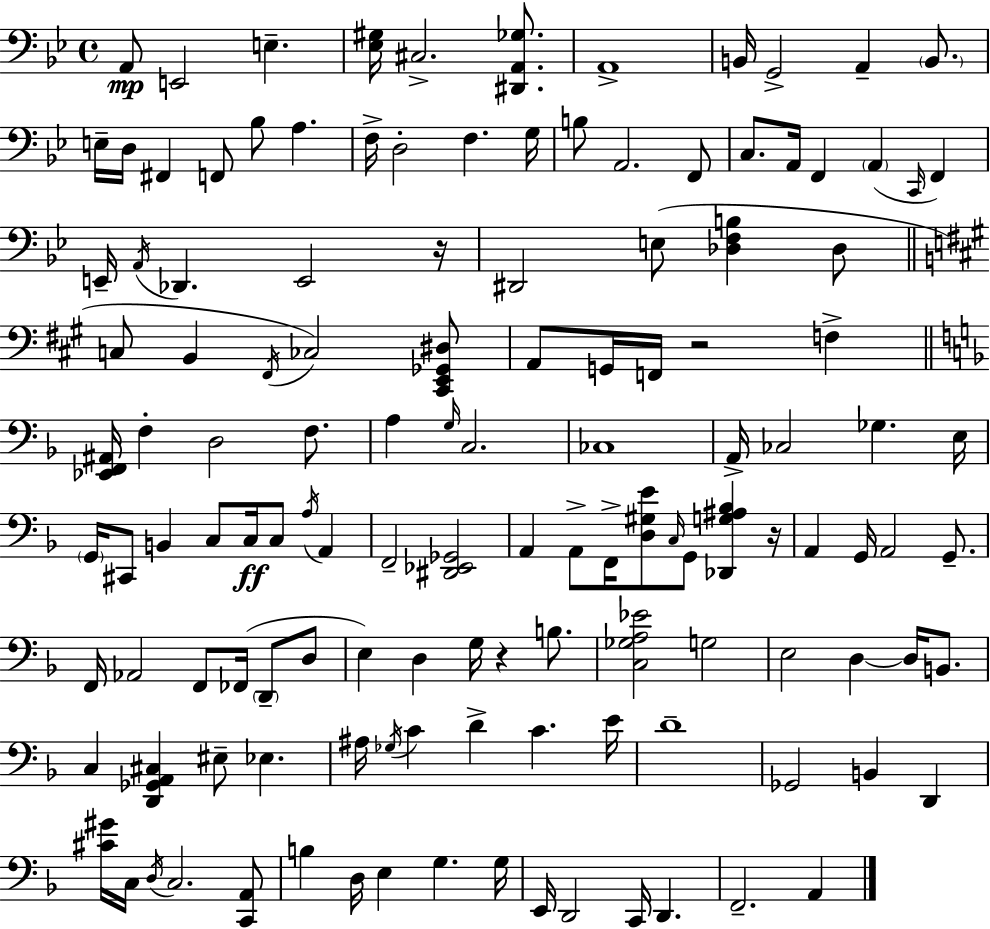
A2/e E2/h E3/q. [Eb3,G#3]/s C#3/h. [D#2,A2,Gb3]/e. A2/w B2/s G2/h A2/q B2/e. E3/s D3/s F#2/q F2/e Bb3/e A3/q. F3/s D3/h F3/q. G3/s B3/e A2/h. F2/e C3/e. A2/s F2/q A2/q {C2/s} F2/q E2/s {A2/s} Db2/q. E2/h R/s D#2/h E3/e [Db3,F3,B3]/q Db3/e C3/e B2/q {F#2/s} Cb3/h [C#2,E2,Gb2,D#3]/e A2/e G2/s F2/s R/h F3/q [Eb2,F2,A#2]/s F3/q D3/h F3/e. A3/q {G3/s} C3/h. Cb3/w A2/s Cb3/h Gb3/q. E3/s G2/s C#2/e B2/q C3/e C3/s C3/e {A3/s} A2/q F2/h [D#2,Eb2,Gb2]/h A2/q A2/e F2/s [D3,G#3,E4]/e {C3/s} G2/e [Db2,G3,A#3,Bb3]/q R/s A2/q G2/s A2/h G2/e. F2/s Ab2/h F2/e Fb2/s D2/e D3/e E3/q D3/q G3/s R/q B3/e. [C3,Gb3,A3,Eb4]/h G3/h E3/h D3/q D3/s B2/e. C3/q [D2,Gb2,A2,C#3]/q E#3/e Eb3/q. A#3/s {Gb3/s} C4/q D4/q C4/q. E4/s D4/w Gb2/h B2/q D2/q [C#4,G#4]/s C3/s {D3/s} C3/h. [C2,A2]/e B3/q D3/s E3/q G3/q. G3/s E2/s D2/h C2/s D2/q. F2/h. A2/q